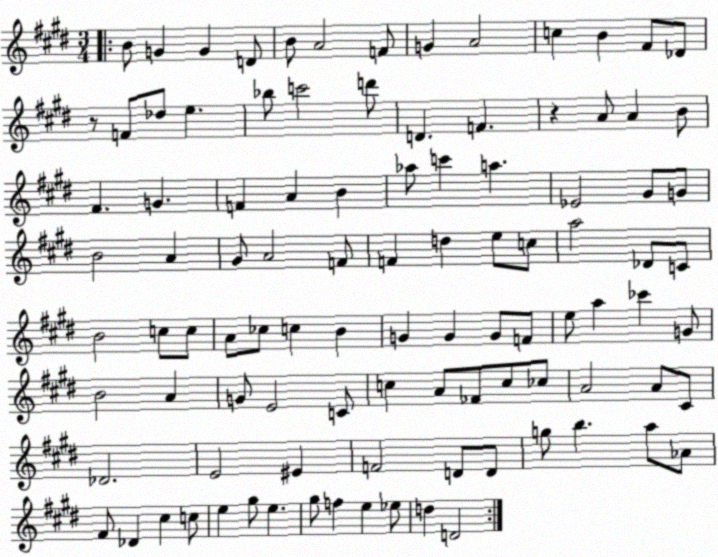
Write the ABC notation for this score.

X:1
T:
M:3/4
L:1/8
K:E
|: B =G2 =G2 =D | B A4 =F | =G2 A4 | =c2 B2 F _D |
z =F _d e3 | _b =c'4 =d' | =D3 =F3 | z2 A A2 B |
F3 =G3 | =F2 A2 B2 | _a =c'2 =a3 | _E4 G =G |
B4 A2 | G A4 =F | =F2 =d2 e =c | a4 _D =C |
B4 =c =c | A _c =c2 B2 | =G2 =G2 =G =F | e a2 _c'2 =G |
B4 A2 | =G E4 =C | =c2 A _F =c _c | A4 A C |
_D6 | E4 ^E2 | =F4 =D =D | =g b3 a _A |
F _D2 c2 =c | e2 g e3 | g =f2 e2 _e | =d2 =D4 :|